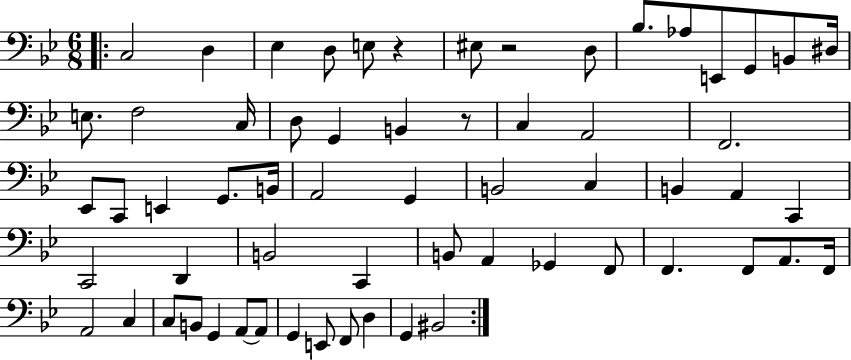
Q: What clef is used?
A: bass